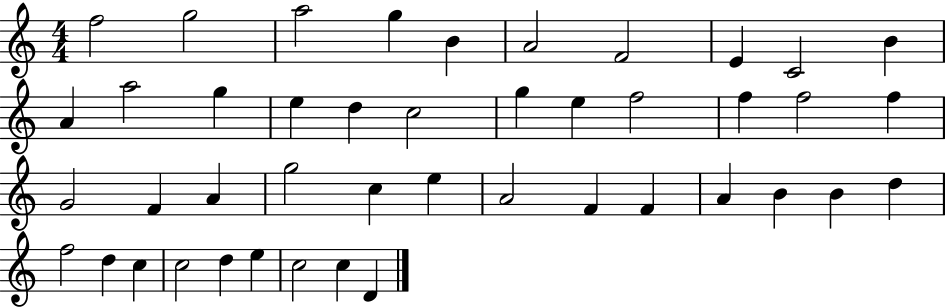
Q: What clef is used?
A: treble